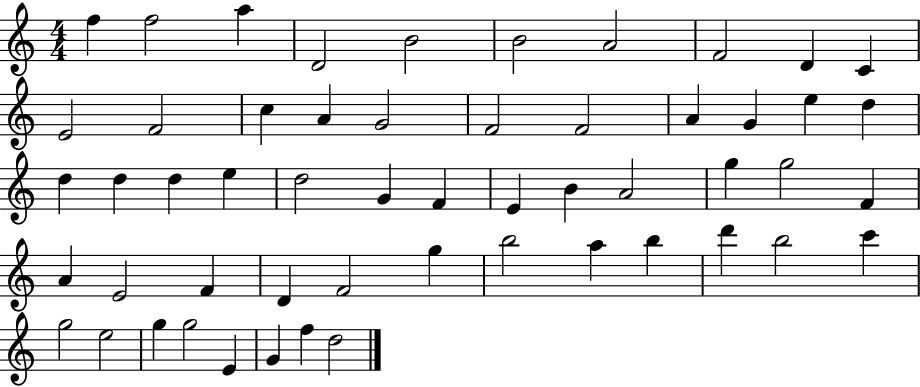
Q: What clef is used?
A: treble